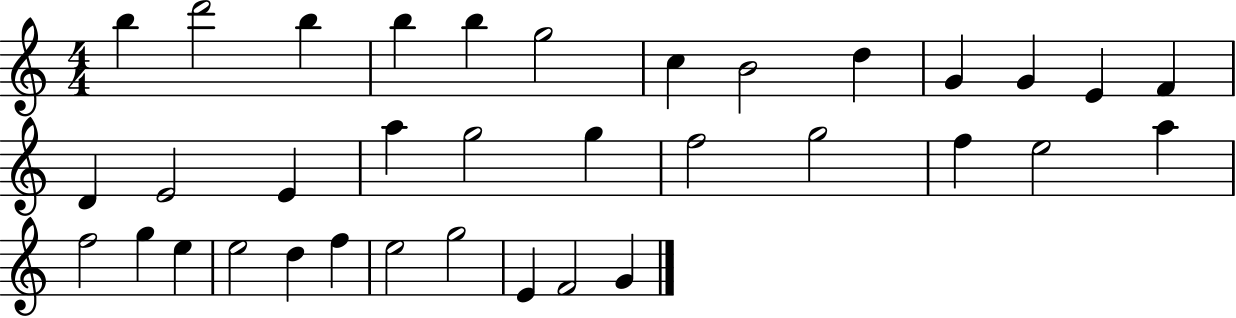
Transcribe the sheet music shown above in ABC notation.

X:1
T:
M:4/4
L:1/8
K:C
b2 d'4 b2 | b2 b2 g4 | c2 B4 d2 | G2 G2 E2 F2 |
D2 E4 E2 | a2 g4 g2 | f4 g4 | f2 e4 a2 |
f4 g2 e2 | e4 d2 f2 | e4 g4 | E2 F4 G2 |]